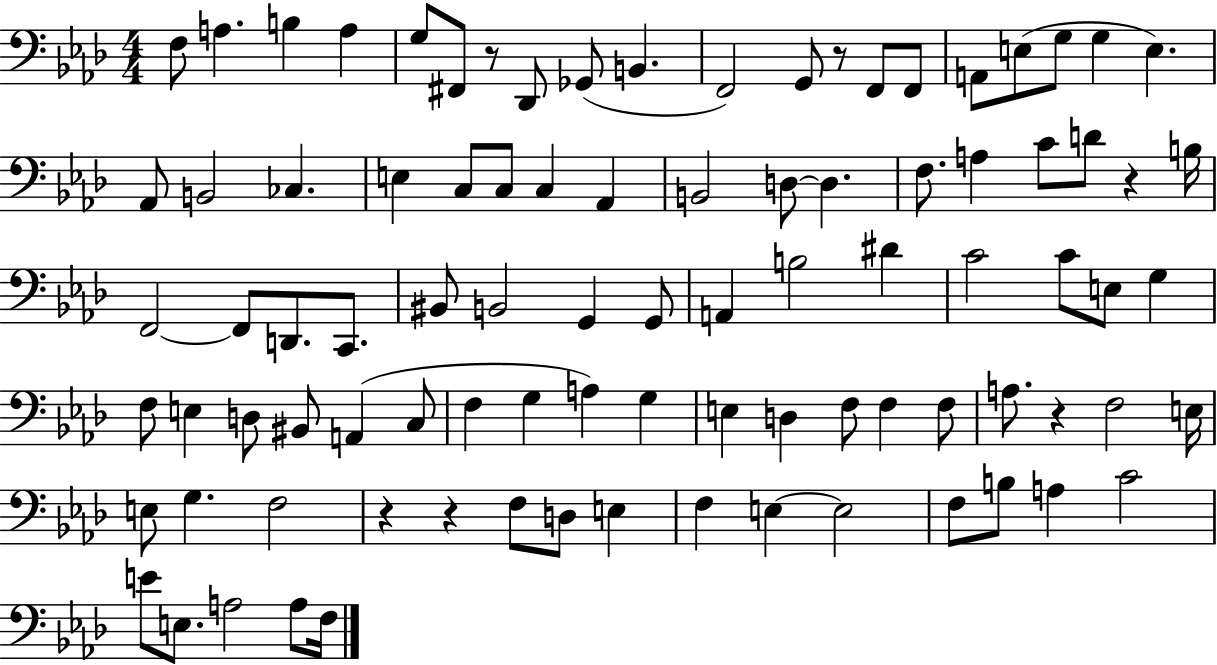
X:1
T:
M:4/4
L:1/8
K:Ab clef=bass
F, =A,3 =B,2 =A,2 | G, ^F,, z D,, (_G,, =B,,3 | F,,4) G,, z F,, F,, | =A,, (=E, G, G,2 =E,3) |
A,, =B,,4 _C,3 | =E,2 C, C, C,2 A,,2 | =B,,4 =D,- =D,3 | F,3/2 =A,2 C =D z2 =B,/2 |
F,,4- F,, =D,,3/2 C,,3/2 | ^B,, =B,,4 G,,2 G,, | =A,,2 =B,4 ^D2 | C4 C =E, G,2 |
F, =E,2 =D, ^B,, (=A,,2 C, | F,2 G,2 =A,2) G,2 | =E,2 =D,2 F, F,2 F, | =A,3/2 z2 F,4 =E,/2 |
=E, G,3 F,4 | z2 z2 F, =D, =E,2 | F,2 =E,2- =E,4 | F, =B, =A,2 C4 |
=E =E,3/2 =A,4 =A, F,/2 |]